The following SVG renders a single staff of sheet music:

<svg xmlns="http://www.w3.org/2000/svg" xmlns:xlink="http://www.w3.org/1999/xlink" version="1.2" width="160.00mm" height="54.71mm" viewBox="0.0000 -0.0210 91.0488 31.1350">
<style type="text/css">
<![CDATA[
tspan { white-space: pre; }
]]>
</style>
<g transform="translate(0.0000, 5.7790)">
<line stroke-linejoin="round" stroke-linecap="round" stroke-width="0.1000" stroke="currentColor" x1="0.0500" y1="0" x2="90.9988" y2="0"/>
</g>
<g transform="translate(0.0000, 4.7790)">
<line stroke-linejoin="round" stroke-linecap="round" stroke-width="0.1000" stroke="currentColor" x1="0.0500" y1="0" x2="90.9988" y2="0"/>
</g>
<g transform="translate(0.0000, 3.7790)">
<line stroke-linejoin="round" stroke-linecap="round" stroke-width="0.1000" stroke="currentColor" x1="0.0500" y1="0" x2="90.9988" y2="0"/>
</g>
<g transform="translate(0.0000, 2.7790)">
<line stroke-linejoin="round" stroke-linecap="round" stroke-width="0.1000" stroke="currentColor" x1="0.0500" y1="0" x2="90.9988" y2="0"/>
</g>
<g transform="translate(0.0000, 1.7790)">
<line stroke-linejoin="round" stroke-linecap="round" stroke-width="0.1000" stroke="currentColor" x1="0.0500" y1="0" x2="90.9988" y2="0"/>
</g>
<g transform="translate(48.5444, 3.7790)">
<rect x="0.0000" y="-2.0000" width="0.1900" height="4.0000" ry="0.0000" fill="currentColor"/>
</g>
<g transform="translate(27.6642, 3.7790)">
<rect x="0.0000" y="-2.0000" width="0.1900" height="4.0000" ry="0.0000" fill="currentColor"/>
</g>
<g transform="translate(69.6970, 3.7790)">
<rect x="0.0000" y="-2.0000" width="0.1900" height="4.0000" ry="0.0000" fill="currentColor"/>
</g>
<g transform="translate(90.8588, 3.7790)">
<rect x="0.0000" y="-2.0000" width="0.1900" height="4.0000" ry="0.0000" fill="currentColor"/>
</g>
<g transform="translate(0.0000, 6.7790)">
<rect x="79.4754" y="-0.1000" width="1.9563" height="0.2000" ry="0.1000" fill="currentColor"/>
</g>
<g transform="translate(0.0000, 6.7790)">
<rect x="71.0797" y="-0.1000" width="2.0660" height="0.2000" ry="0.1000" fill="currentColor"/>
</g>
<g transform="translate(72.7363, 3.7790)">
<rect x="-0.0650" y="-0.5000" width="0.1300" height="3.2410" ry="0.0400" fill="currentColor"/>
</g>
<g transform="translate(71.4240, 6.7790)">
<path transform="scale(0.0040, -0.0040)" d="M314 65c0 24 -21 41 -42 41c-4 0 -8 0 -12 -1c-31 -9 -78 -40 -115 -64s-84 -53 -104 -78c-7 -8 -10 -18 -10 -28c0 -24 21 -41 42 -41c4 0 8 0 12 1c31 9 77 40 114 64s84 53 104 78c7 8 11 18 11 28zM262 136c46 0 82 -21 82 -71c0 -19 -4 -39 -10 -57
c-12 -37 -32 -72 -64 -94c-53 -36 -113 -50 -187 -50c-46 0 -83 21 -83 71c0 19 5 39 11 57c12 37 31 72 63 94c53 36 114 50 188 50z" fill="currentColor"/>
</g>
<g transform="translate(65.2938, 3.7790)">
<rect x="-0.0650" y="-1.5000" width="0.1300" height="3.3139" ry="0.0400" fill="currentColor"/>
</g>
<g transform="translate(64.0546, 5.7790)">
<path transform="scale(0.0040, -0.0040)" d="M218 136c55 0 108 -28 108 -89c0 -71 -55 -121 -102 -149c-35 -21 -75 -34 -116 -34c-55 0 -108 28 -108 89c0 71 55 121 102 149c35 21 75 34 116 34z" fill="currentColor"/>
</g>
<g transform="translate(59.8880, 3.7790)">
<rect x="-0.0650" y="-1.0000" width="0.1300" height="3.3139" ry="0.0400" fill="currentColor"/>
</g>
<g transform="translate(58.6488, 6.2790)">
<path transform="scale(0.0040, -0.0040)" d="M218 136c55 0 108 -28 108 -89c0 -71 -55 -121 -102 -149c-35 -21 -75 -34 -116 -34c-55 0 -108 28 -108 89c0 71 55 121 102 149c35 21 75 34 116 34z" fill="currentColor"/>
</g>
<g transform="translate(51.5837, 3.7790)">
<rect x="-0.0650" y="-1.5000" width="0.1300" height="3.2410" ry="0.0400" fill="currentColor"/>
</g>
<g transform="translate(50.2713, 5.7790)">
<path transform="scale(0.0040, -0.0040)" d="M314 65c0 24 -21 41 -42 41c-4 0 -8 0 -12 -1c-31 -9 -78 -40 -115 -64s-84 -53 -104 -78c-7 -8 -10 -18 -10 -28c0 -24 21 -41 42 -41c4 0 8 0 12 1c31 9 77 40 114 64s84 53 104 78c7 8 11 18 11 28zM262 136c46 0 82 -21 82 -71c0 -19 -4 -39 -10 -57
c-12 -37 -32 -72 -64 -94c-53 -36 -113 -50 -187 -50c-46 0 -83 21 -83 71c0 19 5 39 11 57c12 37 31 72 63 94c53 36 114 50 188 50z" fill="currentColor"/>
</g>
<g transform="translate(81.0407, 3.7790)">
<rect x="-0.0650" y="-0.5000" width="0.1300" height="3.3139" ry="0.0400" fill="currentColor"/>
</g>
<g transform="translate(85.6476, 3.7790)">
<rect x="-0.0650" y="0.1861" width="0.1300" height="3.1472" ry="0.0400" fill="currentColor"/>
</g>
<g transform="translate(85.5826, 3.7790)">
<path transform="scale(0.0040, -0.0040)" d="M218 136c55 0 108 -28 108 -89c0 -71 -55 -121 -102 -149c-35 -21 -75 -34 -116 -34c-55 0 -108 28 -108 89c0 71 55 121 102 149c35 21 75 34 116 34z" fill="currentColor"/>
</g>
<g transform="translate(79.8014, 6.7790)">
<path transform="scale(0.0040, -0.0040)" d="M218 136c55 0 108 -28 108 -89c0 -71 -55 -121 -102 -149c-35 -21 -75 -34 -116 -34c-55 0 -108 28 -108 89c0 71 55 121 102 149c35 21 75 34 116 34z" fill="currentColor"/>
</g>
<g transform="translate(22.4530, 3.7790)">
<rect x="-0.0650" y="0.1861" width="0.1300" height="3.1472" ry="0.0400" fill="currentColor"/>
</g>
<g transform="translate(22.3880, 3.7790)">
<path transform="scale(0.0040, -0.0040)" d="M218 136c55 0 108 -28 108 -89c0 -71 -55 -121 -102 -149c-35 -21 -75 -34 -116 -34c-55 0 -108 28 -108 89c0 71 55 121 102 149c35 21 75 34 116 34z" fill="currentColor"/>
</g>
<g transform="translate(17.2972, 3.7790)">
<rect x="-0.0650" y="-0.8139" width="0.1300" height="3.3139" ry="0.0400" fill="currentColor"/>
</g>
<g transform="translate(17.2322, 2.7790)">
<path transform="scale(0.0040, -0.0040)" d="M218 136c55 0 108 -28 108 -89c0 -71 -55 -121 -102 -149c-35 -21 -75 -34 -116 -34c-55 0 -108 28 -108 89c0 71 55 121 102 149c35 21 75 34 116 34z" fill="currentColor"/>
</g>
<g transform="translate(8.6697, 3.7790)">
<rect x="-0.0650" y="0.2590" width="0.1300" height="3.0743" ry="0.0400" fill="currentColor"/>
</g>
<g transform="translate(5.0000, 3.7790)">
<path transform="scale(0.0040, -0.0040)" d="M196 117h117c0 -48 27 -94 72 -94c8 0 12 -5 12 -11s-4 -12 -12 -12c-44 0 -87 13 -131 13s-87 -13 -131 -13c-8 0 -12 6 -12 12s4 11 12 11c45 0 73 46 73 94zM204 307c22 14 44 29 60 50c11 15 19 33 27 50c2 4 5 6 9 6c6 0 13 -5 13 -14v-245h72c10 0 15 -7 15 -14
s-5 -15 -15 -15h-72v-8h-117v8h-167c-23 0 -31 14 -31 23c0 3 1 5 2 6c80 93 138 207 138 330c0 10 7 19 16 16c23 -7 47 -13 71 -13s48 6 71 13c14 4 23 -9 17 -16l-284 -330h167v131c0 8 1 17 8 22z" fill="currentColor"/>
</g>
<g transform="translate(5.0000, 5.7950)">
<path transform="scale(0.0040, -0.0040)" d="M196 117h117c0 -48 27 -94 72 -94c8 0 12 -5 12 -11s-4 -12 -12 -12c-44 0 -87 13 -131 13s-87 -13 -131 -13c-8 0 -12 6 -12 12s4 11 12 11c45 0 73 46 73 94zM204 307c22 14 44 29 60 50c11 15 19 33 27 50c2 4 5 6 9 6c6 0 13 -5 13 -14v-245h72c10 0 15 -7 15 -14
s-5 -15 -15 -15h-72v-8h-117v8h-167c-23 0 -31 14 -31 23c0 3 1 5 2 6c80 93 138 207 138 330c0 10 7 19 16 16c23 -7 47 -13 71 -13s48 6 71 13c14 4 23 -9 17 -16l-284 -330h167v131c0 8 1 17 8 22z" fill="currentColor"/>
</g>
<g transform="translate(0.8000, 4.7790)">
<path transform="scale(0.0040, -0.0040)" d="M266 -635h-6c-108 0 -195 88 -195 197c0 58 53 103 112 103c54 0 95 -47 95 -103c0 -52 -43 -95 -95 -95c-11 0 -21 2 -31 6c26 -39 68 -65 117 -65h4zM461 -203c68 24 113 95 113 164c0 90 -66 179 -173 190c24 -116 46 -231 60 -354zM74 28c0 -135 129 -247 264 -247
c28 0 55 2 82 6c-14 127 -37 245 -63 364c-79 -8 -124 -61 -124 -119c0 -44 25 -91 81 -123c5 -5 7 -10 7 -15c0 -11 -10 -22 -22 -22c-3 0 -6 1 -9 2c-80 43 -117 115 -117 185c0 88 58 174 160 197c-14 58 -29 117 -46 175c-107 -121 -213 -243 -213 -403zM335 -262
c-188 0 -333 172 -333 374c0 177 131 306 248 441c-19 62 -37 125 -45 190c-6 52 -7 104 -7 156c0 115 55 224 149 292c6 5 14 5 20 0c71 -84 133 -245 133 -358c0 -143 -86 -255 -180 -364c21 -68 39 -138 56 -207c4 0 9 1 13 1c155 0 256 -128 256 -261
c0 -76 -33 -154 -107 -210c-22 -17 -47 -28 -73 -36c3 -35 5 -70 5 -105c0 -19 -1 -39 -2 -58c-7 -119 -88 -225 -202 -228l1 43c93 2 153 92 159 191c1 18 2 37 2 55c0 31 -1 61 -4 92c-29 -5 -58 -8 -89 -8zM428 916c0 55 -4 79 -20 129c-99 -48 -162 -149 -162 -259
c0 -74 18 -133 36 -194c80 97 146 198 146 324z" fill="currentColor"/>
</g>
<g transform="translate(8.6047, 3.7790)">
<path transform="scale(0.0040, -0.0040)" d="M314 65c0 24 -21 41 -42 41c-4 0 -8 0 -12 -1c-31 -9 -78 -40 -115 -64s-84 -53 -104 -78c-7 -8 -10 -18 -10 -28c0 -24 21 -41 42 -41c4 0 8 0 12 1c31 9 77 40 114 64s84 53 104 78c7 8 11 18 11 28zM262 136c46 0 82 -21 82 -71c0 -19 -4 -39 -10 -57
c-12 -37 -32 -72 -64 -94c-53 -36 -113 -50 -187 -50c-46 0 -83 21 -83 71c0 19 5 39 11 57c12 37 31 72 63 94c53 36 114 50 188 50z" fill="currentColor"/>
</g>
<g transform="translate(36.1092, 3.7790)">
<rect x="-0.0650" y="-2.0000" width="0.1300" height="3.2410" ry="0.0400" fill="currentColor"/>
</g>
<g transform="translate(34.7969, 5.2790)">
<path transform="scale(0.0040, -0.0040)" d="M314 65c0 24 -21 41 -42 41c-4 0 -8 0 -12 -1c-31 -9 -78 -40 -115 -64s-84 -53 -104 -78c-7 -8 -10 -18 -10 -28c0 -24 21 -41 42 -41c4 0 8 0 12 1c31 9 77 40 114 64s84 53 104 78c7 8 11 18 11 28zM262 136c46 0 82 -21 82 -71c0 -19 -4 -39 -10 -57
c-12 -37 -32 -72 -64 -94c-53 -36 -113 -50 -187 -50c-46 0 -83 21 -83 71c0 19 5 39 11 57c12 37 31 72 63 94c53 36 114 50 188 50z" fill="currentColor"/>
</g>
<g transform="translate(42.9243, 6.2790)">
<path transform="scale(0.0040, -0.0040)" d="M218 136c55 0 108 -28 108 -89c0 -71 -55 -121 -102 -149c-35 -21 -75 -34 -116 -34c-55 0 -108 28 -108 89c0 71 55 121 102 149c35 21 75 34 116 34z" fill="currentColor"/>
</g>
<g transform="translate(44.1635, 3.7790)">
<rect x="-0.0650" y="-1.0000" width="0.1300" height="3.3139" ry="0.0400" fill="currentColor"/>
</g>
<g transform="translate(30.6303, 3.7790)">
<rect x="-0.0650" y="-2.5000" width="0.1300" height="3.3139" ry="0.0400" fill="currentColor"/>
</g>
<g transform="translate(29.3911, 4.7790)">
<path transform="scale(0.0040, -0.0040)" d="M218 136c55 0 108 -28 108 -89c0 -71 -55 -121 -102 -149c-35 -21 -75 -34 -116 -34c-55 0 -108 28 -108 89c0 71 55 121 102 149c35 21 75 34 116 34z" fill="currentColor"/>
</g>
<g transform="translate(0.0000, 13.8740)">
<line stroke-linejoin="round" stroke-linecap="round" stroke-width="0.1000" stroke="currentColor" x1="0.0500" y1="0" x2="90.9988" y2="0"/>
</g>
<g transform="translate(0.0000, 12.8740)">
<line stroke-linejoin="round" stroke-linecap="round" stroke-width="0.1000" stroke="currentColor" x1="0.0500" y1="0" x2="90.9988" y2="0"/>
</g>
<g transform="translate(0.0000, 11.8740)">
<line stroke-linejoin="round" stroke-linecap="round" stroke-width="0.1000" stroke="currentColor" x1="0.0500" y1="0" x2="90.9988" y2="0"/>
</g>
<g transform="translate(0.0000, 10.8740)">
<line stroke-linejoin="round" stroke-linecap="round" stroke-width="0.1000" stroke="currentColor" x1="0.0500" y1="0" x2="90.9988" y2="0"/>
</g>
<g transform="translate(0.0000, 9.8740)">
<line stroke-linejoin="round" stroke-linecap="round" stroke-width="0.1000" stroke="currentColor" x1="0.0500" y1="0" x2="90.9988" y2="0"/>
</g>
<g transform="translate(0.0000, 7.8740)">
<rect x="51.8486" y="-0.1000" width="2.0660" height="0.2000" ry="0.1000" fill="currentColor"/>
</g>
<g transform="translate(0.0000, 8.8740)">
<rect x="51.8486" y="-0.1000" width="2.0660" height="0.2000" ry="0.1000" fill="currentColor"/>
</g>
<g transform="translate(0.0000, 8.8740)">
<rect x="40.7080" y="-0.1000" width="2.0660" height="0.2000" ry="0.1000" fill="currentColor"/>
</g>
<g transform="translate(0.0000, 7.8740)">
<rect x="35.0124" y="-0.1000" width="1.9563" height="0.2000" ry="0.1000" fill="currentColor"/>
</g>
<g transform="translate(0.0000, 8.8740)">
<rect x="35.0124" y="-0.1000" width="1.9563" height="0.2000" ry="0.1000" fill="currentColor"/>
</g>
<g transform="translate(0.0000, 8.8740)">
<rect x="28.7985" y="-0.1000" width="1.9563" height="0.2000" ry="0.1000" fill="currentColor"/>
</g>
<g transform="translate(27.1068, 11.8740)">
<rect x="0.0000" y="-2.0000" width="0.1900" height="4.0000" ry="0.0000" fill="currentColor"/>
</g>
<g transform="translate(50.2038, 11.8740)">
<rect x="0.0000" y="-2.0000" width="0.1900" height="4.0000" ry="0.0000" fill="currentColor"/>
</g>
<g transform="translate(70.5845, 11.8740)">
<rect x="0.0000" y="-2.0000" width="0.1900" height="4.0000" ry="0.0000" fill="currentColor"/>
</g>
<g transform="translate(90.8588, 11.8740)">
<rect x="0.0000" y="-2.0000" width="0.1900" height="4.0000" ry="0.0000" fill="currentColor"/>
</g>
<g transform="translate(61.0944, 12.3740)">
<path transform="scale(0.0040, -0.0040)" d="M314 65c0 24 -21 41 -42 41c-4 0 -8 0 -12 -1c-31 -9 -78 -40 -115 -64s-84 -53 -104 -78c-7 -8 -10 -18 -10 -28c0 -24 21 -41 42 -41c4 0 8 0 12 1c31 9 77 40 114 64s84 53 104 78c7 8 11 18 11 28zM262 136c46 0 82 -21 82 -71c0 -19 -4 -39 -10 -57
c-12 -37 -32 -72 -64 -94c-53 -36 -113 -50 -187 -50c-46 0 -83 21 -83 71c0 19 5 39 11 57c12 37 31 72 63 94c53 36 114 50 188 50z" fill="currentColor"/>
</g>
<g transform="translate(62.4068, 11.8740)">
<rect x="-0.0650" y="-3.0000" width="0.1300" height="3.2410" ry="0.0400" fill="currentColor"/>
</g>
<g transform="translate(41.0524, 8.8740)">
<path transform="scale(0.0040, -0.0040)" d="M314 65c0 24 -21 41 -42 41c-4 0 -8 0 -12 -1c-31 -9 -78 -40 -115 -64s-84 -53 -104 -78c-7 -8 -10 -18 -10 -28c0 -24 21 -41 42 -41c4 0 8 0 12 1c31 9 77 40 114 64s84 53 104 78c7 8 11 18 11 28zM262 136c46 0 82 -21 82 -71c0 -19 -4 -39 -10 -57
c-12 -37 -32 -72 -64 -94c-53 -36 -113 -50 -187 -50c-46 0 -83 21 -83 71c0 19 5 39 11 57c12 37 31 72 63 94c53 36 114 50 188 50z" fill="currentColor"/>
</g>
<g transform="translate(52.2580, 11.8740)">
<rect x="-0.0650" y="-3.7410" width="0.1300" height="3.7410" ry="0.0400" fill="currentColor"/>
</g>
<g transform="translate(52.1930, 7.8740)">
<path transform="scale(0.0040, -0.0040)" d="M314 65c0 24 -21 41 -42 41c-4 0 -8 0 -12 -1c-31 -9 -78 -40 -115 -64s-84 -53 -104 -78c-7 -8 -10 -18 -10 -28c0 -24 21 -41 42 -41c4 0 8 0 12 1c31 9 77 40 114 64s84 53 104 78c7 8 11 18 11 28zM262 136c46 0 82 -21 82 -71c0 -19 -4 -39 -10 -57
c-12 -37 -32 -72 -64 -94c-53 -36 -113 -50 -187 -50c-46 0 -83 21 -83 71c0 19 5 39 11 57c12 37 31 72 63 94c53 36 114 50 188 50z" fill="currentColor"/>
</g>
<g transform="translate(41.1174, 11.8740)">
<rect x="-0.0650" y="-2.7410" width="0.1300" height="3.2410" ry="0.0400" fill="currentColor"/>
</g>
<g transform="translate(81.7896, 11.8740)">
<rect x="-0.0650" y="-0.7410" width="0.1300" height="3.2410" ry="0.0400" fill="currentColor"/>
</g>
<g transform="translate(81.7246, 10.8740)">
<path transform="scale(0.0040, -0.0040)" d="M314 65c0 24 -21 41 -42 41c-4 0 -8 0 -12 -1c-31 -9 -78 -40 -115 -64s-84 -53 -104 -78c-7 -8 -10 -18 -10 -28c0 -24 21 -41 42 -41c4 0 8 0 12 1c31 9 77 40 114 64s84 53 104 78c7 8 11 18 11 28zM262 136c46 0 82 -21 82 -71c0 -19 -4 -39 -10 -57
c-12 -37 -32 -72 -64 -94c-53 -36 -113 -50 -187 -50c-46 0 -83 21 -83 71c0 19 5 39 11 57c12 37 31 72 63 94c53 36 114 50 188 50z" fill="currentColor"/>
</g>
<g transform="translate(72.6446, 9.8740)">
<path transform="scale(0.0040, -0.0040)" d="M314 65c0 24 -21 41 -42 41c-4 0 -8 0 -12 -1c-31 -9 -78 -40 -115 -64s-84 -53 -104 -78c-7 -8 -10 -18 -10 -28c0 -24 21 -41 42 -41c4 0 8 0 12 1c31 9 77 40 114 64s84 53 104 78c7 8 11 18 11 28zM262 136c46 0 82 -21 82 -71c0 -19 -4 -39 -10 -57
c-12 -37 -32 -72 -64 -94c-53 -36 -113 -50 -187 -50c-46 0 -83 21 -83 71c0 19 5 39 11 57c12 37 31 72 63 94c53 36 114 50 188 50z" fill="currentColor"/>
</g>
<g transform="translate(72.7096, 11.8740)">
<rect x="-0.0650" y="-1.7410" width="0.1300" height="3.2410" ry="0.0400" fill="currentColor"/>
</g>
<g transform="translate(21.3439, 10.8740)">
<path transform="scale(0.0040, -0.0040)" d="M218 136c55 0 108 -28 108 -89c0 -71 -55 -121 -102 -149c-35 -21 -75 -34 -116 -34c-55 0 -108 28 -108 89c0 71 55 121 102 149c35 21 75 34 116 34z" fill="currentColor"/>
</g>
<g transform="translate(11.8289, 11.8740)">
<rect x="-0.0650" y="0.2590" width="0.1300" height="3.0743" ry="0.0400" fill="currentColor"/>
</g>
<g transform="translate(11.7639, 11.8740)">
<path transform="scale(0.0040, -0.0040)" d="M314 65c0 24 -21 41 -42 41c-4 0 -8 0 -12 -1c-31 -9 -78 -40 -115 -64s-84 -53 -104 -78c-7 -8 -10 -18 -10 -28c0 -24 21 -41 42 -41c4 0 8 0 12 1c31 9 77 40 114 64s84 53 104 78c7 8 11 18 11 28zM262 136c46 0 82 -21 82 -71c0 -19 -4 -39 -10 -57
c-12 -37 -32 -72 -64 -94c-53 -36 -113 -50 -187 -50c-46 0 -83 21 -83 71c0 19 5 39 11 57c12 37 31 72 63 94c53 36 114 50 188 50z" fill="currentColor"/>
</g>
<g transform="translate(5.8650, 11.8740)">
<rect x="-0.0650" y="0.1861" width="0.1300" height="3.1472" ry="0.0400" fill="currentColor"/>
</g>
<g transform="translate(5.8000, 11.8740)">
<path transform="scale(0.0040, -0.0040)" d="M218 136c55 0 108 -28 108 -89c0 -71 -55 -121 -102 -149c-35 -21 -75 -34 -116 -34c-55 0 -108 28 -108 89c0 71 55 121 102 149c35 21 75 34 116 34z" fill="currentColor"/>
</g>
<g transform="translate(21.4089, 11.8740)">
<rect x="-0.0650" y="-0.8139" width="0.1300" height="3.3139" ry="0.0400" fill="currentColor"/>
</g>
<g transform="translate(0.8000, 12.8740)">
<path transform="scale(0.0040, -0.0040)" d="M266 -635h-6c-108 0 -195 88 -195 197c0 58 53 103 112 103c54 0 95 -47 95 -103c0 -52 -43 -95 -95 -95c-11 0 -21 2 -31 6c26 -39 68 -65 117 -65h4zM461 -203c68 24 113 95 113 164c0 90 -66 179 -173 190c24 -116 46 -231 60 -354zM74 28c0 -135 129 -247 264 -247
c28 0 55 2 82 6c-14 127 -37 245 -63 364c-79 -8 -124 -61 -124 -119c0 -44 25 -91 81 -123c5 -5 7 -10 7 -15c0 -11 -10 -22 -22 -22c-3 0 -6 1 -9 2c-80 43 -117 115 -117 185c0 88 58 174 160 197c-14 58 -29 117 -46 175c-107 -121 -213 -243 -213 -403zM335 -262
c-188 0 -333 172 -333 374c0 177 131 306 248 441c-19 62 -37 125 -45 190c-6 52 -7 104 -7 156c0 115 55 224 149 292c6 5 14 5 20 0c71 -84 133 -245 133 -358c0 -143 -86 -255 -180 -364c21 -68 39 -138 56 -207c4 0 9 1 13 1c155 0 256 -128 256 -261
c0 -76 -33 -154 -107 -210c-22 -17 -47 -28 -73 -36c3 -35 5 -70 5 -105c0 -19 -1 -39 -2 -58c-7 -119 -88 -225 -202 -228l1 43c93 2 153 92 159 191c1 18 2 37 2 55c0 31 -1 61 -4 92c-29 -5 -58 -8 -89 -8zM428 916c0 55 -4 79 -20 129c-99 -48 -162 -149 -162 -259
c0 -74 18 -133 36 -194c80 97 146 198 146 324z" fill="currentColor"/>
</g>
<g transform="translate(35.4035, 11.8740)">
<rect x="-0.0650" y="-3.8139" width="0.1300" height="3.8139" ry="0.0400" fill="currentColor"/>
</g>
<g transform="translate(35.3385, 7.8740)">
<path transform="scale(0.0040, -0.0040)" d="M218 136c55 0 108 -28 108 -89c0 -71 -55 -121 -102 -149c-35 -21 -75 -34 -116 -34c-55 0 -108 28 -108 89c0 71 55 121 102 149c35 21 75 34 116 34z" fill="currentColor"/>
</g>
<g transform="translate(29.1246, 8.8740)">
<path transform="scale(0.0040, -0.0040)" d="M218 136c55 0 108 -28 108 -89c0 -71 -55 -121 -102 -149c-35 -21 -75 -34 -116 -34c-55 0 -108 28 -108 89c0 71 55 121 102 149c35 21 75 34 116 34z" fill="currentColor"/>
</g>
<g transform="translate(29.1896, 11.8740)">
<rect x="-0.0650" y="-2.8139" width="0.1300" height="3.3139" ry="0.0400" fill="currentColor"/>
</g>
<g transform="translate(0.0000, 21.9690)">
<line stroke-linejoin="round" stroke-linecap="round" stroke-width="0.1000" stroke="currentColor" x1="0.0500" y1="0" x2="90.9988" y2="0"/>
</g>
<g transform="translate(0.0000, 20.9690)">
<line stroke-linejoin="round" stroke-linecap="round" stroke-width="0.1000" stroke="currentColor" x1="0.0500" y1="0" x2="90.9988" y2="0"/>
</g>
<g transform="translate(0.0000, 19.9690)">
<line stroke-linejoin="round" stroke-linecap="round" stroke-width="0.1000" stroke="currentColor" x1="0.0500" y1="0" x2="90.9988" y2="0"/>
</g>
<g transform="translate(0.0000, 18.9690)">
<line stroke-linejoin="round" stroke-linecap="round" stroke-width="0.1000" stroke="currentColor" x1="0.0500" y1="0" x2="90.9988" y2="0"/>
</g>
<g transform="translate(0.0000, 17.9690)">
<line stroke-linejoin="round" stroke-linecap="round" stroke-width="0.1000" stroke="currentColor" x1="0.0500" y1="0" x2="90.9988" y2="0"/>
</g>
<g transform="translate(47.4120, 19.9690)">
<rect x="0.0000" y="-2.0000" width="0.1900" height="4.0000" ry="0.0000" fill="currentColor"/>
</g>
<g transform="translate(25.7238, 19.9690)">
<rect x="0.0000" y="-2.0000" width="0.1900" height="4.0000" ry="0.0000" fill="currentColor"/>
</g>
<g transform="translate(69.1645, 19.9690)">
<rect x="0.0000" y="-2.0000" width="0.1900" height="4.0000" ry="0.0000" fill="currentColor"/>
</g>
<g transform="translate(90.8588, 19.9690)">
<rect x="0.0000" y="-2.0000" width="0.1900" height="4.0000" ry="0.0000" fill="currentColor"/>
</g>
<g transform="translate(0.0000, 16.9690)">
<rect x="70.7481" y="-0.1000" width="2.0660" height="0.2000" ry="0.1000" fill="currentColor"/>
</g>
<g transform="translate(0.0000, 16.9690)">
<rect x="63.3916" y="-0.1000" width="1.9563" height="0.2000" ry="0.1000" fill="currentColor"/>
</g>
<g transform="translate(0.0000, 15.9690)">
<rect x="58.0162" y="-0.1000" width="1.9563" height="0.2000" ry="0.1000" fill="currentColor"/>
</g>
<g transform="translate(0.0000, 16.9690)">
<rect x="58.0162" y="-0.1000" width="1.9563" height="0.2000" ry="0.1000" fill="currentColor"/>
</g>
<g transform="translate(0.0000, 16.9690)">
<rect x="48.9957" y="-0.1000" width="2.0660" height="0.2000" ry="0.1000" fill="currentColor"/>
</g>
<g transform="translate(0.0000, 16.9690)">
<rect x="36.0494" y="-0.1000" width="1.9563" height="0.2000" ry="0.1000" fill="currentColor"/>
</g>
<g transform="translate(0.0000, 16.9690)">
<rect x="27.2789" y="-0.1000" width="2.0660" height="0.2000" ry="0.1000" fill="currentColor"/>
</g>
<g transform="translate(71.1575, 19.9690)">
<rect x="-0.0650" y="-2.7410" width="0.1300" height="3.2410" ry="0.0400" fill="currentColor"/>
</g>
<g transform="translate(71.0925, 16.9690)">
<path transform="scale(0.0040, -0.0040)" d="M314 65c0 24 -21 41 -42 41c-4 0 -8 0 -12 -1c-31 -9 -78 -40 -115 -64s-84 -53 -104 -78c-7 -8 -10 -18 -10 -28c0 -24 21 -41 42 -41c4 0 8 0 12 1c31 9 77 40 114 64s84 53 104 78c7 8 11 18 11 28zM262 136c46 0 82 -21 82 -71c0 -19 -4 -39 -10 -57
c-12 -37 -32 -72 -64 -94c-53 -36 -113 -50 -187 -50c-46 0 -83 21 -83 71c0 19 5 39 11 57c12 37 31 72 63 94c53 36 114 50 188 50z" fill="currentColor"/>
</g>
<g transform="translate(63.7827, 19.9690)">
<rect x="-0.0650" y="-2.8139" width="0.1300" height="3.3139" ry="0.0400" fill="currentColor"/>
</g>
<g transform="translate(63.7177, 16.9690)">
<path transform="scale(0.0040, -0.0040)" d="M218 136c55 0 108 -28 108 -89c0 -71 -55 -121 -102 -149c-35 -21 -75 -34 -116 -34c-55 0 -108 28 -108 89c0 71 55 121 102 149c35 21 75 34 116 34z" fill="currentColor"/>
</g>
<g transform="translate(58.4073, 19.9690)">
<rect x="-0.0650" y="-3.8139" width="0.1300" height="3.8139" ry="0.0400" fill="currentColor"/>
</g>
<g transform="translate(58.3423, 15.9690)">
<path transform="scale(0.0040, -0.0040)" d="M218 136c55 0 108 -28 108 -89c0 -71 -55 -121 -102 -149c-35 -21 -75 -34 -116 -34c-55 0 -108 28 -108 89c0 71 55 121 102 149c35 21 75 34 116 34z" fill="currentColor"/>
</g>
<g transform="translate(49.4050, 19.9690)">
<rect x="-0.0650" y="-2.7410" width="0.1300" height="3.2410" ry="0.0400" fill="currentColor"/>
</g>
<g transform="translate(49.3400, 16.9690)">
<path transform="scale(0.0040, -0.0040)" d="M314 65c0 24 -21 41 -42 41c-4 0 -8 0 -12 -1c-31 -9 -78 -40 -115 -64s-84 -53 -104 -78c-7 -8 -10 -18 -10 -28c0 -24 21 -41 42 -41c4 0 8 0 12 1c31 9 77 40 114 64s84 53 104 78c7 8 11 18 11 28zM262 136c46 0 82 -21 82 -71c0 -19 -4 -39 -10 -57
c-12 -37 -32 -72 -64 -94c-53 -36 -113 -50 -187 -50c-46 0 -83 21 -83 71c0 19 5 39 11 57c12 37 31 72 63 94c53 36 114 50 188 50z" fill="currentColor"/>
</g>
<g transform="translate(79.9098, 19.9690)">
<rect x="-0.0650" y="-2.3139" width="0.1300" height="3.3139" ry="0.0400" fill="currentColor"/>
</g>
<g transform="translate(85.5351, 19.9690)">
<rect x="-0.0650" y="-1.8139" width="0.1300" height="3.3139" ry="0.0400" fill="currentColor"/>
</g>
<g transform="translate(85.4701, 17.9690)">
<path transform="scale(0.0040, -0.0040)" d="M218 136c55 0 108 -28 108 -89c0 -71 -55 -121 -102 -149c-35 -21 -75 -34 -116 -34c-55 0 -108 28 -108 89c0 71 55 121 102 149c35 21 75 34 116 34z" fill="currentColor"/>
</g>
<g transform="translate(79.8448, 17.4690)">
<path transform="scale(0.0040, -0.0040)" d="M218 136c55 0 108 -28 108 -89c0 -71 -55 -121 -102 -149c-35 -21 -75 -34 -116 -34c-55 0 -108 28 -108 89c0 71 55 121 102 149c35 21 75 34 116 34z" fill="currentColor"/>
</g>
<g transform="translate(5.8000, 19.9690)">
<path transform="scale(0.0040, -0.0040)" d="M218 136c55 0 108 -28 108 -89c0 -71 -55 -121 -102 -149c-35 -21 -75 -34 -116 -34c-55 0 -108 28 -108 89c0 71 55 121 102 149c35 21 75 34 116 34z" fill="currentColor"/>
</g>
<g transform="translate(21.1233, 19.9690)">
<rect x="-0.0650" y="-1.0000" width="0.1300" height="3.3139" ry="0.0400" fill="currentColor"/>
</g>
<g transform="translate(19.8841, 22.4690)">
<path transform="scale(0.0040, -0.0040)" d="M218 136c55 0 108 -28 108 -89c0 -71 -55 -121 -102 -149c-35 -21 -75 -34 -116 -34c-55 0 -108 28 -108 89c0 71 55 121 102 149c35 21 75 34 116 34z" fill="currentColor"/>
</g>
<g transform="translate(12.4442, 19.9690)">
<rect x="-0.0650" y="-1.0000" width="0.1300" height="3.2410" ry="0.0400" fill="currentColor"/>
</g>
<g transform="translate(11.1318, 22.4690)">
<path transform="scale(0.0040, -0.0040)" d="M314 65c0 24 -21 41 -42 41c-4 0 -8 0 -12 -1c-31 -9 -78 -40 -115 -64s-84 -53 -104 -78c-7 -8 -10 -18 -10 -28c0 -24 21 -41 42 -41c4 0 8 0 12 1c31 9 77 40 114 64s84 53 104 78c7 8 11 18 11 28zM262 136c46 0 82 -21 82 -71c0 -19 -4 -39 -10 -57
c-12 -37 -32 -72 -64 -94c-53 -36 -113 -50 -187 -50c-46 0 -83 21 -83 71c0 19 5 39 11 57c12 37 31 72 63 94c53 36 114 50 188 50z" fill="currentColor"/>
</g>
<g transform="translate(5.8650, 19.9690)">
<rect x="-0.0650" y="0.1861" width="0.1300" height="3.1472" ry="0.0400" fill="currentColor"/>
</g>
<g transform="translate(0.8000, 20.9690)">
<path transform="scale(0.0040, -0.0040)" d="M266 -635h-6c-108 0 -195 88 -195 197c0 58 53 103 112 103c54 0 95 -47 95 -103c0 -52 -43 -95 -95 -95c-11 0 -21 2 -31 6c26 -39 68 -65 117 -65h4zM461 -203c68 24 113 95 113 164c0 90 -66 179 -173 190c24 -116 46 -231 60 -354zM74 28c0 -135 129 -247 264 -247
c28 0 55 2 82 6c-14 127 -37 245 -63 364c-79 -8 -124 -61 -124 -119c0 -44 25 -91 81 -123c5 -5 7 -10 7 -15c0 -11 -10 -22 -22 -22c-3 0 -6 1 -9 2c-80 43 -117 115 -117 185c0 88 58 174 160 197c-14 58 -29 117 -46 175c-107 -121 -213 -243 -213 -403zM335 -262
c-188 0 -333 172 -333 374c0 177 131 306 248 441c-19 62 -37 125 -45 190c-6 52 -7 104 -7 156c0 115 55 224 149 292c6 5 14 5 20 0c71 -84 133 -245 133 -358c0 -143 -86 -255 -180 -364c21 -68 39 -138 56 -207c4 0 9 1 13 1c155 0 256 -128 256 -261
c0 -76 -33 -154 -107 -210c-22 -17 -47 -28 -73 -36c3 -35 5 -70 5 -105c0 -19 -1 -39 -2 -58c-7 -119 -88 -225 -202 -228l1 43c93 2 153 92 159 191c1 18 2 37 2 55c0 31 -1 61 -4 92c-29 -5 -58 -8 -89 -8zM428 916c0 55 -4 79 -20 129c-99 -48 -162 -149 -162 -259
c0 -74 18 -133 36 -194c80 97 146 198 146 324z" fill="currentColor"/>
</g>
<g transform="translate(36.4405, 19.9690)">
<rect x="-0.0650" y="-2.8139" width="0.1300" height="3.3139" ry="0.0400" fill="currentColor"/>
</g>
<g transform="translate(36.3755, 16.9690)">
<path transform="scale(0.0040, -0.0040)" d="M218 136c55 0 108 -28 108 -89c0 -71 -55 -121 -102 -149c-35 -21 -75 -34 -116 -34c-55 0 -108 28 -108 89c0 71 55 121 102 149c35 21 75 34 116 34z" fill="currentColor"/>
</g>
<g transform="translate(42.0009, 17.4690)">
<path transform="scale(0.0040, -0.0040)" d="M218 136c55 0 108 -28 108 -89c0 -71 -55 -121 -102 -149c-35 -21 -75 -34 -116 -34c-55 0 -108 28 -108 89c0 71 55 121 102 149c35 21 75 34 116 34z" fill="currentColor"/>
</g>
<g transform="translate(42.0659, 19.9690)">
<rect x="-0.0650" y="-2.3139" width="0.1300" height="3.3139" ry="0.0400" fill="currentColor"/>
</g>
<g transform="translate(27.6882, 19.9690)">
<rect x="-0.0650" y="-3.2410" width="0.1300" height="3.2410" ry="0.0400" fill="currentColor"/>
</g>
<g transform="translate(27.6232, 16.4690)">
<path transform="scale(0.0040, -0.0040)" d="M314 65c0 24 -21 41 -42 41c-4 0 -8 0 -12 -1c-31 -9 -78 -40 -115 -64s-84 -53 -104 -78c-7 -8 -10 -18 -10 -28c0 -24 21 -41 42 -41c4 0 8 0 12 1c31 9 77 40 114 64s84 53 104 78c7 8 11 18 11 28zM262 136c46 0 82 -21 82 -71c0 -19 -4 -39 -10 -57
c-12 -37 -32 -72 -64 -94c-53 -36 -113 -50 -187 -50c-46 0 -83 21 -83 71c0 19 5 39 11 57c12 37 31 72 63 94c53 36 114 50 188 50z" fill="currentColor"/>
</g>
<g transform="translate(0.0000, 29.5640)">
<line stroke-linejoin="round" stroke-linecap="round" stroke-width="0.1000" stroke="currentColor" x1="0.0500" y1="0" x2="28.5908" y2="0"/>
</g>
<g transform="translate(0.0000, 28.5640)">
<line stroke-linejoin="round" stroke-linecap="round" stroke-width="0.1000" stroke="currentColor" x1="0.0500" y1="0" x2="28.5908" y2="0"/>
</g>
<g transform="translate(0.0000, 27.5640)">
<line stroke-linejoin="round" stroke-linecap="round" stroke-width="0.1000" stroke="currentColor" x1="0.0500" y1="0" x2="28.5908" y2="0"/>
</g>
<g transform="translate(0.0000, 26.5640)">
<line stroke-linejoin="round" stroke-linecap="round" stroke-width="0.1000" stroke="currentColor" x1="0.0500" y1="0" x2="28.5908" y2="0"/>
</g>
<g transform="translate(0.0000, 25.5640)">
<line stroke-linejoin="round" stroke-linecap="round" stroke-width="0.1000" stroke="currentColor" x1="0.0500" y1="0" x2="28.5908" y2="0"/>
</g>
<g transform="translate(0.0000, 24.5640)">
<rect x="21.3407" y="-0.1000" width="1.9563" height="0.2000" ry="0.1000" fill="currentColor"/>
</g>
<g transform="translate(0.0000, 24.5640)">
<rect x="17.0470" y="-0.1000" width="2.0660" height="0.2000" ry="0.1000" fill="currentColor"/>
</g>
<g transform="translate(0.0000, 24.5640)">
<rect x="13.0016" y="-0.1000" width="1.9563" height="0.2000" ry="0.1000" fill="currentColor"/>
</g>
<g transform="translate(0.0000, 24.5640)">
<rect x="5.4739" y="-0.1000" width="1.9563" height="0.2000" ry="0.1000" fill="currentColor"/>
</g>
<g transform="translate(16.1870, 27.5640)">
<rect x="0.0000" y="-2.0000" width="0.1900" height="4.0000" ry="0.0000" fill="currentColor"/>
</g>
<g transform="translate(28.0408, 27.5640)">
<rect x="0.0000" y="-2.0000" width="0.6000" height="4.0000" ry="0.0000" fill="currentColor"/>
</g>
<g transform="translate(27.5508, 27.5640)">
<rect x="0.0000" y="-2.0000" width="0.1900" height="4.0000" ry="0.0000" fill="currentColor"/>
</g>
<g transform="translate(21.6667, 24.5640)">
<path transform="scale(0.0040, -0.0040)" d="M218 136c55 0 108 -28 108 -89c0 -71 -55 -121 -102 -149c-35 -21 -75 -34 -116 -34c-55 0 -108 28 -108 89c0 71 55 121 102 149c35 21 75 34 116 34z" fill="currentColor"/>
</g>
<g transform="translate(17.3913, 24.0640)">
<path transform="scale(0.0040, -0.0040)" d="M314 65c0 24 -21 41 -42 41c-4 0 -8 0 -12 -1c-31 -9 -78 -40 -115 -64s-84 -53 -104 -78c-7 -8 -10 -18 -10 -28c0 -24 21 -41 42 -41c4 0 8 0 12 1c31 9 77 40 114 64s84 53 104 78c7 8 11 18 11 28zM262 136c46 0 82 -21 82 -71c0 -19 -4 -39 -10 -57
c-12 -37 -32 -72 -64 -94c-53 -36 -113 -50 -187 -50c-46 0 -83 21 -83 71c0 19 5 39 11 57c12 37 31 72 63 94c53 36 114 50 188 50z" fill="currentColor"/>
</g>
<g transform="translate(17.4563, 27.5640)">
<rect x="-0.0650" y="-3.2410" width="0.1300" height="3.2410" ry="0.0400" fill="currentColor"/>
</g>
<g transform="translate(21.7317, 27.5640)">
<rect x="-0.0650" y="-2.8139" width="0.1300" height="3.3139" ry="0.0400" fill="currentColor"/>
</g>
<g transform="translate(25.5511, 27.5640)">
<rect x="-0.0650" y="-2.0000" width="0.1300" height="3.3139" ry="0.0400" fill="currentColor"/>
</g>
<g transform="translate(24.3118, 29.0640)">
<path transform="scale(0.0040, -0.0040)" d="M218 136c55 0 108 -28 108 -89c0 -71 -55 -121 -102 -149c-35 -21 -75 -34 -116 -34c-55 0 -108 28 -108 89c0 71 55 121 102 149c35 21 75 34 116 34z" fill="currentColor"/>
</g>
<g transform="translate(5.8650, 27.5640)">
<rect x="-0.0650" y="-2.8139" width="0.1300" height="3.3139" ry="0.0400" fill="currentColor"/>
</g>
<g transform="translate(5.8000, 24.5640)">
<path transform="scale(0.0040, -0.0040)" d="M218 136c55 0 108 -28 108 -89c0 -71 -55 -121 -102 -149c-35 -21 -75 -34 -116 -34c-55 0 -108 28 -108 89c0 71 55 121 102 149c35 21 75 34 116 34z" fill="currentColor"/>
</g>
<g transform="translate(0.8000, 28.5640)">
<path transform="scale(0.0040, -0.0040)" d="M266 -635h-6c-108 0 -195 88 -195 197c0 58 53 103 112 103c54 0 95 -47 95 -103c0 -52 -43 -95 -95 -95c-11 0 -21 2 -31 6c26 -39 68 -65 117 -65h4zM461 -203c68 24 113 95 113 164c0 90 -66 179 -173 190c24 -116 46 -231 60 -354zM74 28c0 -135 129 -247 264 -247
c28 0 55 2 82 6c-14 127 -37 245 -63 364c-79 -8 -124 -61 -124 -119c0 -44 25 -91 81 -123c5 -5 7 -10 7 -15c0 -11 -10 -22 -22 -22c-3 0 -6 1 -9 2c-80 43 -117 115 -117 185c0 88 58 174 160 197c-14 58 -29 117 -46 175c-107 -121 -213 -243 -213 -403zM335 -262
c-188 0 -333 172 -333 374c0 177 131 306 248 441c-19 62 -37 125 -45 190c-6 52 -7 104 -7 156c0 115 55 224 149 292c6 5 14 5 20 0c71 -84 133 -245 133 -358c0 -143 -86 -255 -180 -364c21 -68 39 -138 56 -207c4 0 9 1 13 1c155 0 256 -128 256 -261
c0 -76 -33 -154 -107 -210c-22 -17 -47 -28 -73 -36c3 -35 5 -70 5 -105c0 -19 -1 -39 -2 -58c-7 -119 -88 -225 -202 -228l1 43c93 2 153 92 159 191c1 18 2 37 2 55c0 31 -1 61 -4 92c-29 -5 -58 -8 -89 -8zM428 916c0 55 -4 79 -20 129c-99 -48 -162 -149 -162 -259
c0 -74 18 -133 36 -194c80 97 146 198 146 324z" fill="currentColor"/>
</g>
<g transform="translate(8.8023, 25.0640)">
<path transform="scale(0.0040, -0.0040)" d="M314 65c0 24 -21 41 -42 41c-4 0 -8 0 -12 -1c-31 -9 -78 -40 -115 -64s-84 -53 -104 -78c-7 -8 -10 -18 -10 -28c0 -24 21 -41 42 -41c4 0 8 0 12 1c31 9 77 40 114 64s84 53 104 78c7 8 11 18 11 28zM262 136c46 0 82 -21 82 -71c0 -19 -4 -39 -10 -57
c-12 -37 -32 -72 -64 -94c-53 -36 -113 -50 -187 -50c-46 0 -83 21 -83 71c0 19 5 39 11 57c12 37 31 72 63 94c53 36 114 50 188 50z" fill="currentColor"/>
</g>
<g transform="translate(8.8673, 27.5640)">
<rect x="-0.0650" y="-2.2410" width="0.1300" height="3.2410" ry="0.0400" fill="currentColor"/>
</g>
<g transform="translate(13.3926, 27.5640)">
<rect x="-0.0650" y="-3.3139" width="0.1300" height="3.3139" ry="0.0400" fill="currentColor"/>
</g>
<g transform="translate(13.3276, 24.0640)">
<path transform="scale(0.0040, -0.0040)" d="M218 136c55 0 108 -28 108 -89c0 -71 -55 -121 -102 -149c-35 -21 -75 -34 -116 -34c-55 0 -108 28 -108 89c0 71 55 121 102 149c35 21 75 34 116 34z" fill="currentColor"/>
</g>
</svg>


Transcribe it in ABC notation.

X:1
T:
M:4/4
L:1/8
K:C
B4 d2 B2 | G2 F4 D2 | E4 D2 E2 | C4 C2 B2 |
B2 B4 d2 | a2 c'2 a4 | c'4 A4 | f4 d4 |
B2 D4 D2 | b4 a2 g2 | a4 c'2 a2 | a4 g2 f2 |
a2 g4 b2 | b4 a2 F2 |]